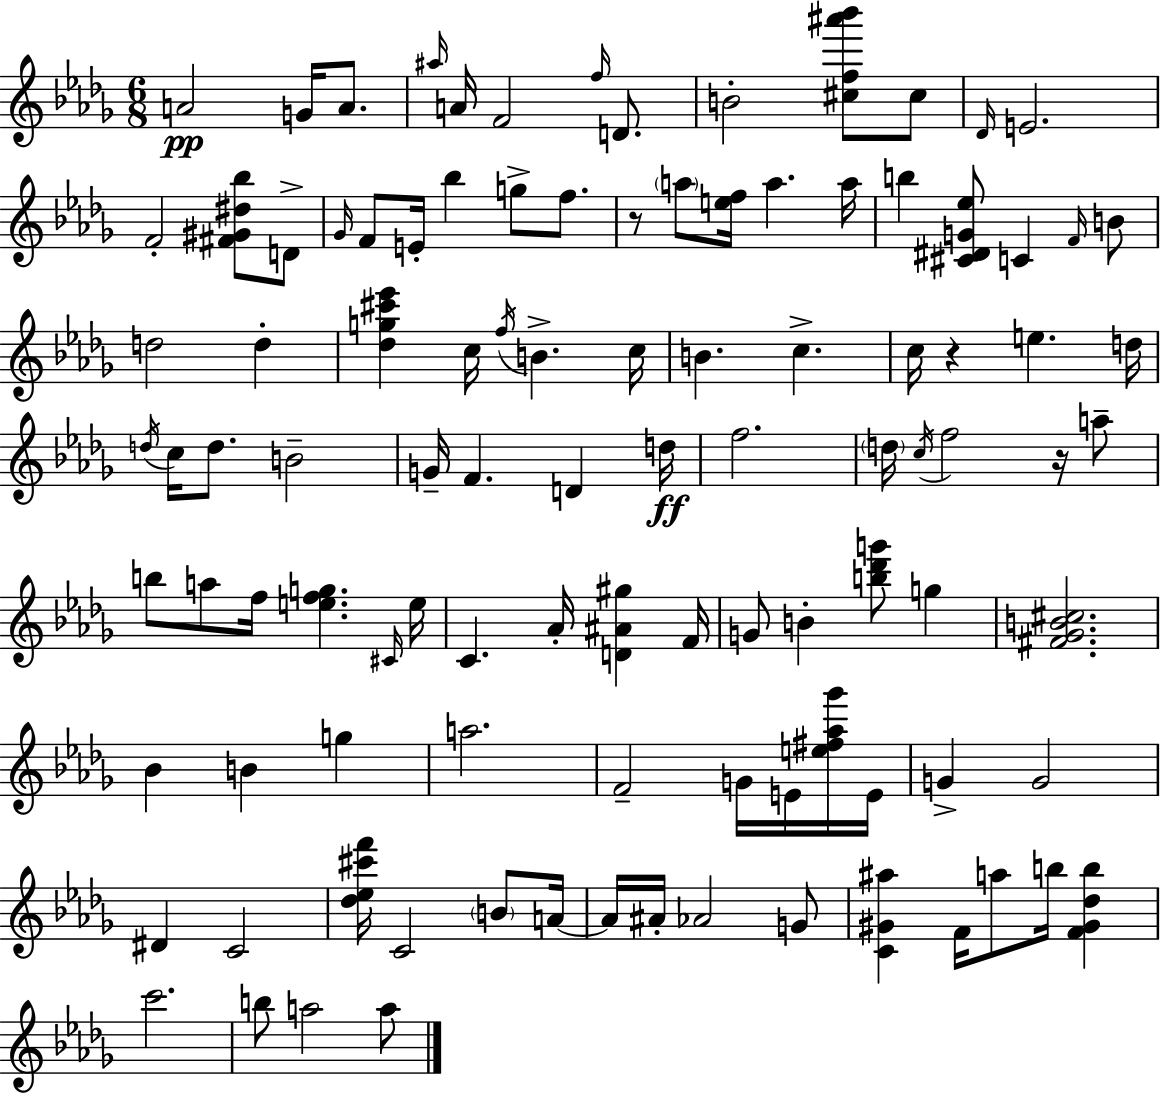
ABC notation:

X:1
T:
M:6/8
L:1/8
K:Bbm
!pp!=A4 =G/2 =A3/2 | {^a/2} =A/2 F4 {f/2} =D3/2 | .=B4 [^cf^a'_b'] ^c | {D/2} =E6 |
.F4 [^F^G^db] !accent!=D | {G/2} F .=E/2 b2 !accent!=g f3/2 | z =a [=ef]/2 =a3 =a/2 | =b2 [^C^D=Ge] =C2 {F/2} =B |
=d4 .=d2 | [d=g^c'e']2 =c/2 {/f/2} !accent!=B3 =c/2 | =B3 !accent!c3 | c/2 z2 =e3 =d/2 |
{/=d/2} c/2 =d3/2 !tenuto!=B4 | !tenuto!=G/2 F3 =D2 !ff!=d/2 | f6 | =d/2 {/c/2} f4 z/2 !tenuto!=a |
=b =a f/2 [=ef=g]3 {^C/2} =e/2 | C3 .A/2 [=D^A^g]2 F/2 | =G .=B2 [=bd'=g'] =g2 | [^FG=B^c]6 |
B2 =B2 =g2 | =a6 | !tenuto!F4 =G/2 =E/2 [=e^fa_g']/2 =E/2 | !accent!=G2 =G4 |
^D2 C4 | [de^c'f']/2 =C4 =B =A/2- | =A/2 .^A/2 _A4 =G | [C^G^a]2 F/2 =a =b/2 [F^Gd=b]2 |
c'6 | =b =a4 =a |]